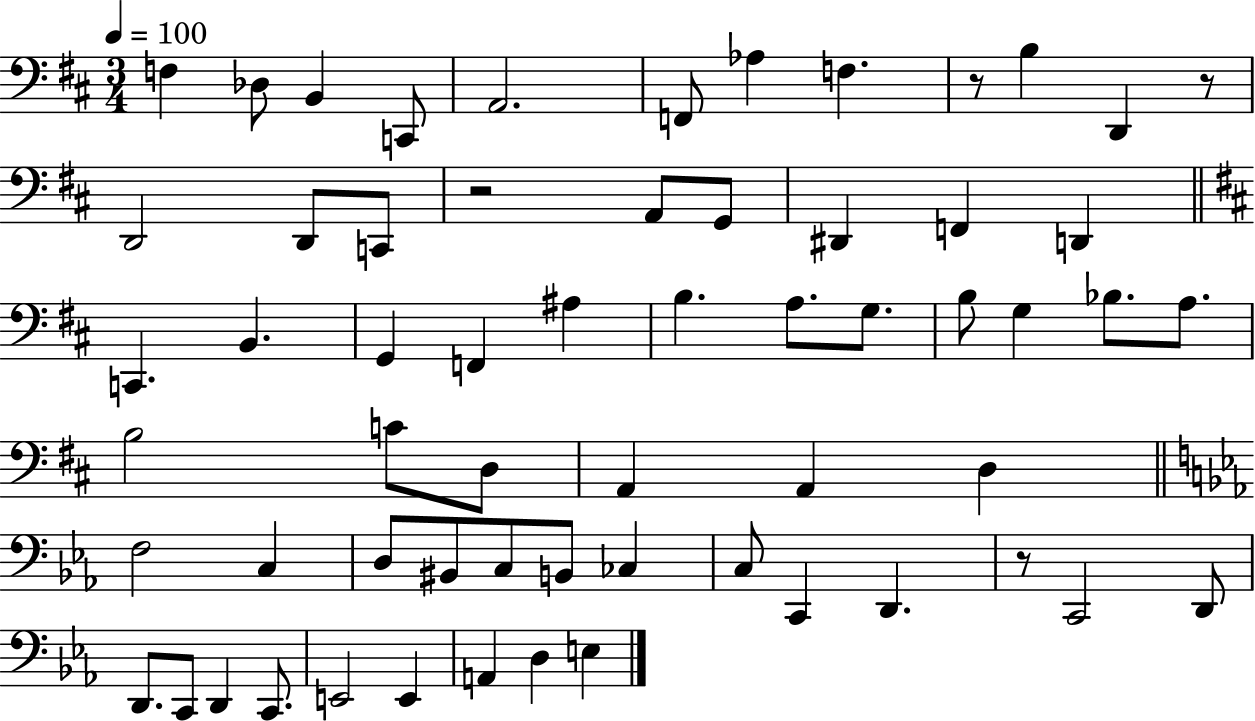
F3/q Db3/e B2/q C2/e A2/h. F2/e Ab3/q F3/q. R/e B3/q D2/q R/e D2/h D2/e C2/e R/h A2/e G2/e D#2/q F2/q D2/q C2/q. B2/q. G2/q F2/q A#3/q B3/q. A3/e. G3/e. B3/e G3/q Bb3/e. A3/e. B3/h C4/e D3/e A2/q A2/q D3/q F3/h C3/q D3/e B#2/e C3/e B2/e Cb3/q C3/e C2/q D2/q. R/e C2/h D2/e D2/e. C2/e D2/q C2/e. E2/h E2/q A2/q D3/q E3/q